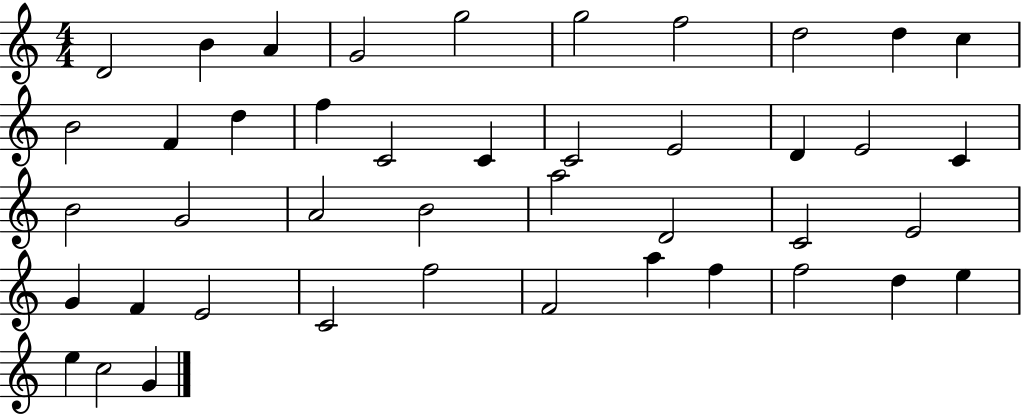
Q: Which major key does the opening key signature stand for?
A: C major